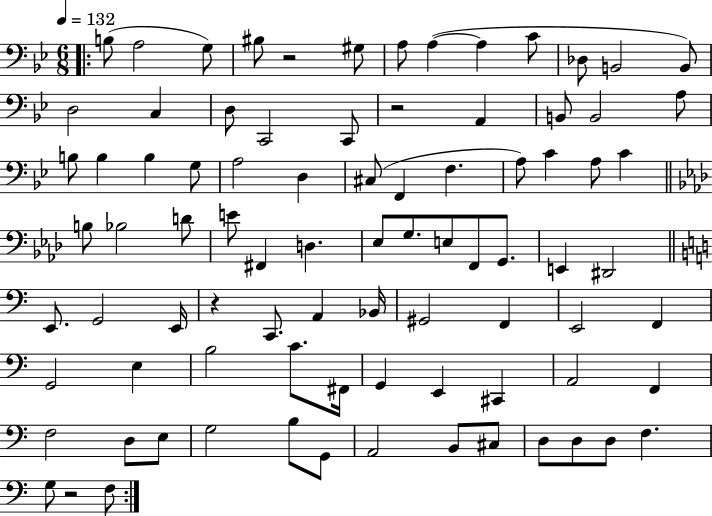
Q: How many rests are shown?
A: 4